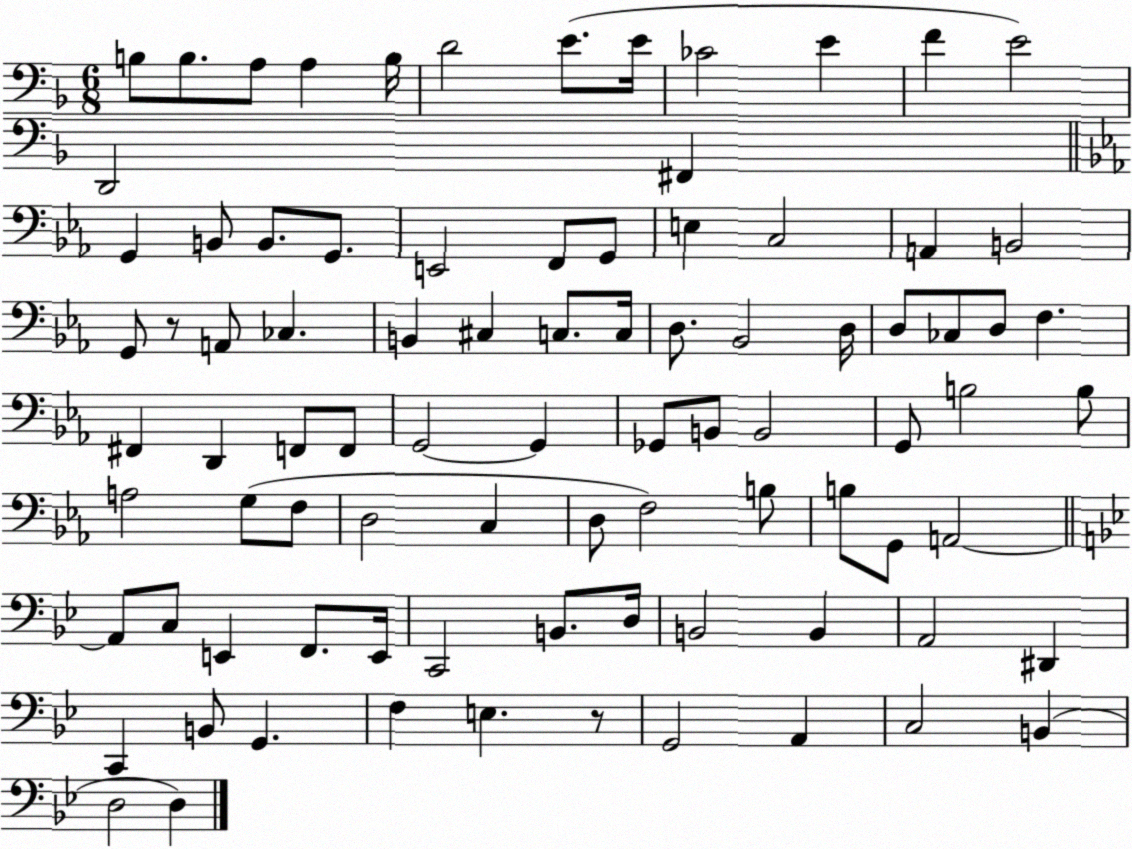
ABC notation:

X:1
T:
M:6/8
L:1/8
K:F clef=bass
=B, =B,3/2 A, A,2 =B,/2 | D4 (E3/2 E/2 | _C4 E2 | F2 E4) |
D,,4 ^F,,2 ||
K:Eb clef=bass
G,,2 =B,, =B,,3/2 G,,3/2 | =E,,4 F,, G,, | =E,2 C,4 | =A,,2 =B,,4 |
G,, z =A,, _C,3 | =B,,2 ^C,2 =C,3/2 =C,/2 | D,3/2 B,,4 D,/2 | D, _C, D, F,3 |
^F,,2 D,,2 =F,, =F,, | G,,4- G,,2 | _G,, =B,, =B,,4 | G,, =B,4 =B, |
=A,4 (G, F, | D,4 C,2 | D, F,4) =B, | =B, G,, =A,,4- ||
K:Bb clef=bass
A,, C, =E,,2 F,,3/2 =E,,/2 | C,,4 =B,,3/2 D,/2 | =B,,4 =B,,2 | A,,4 ^D,,2 |
C,,2 =B,, G,,3 | F,2 =E,3 z | G,,4 A,,2 | C,4 (=B,,2 |
D,4 D,2) |]